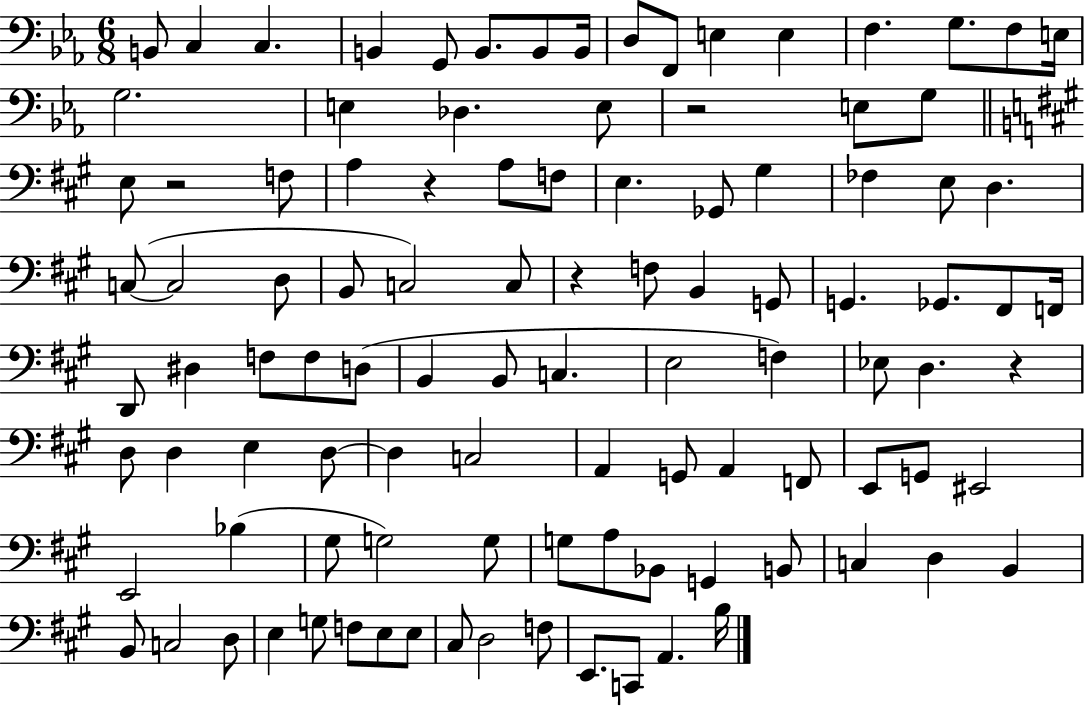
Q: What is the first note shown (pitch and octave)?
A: B2